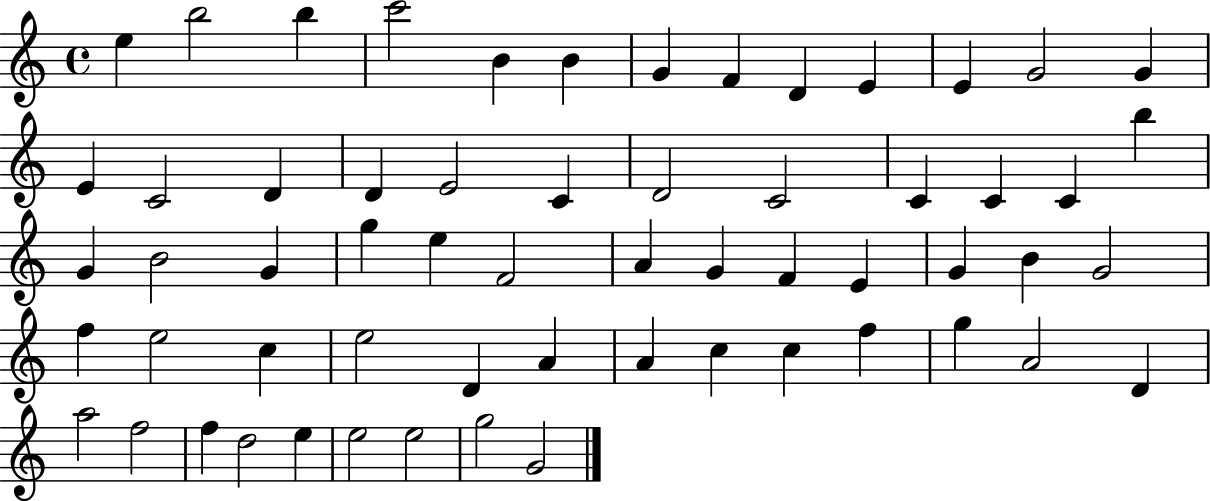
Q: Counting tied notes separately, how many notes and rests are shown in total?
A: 60